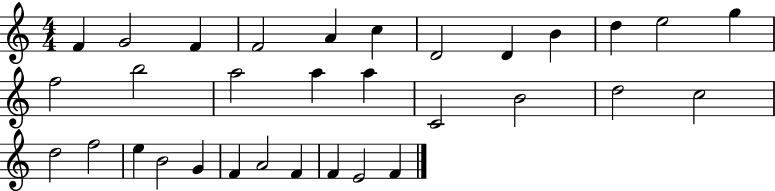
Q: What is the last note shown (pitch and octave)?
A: F4